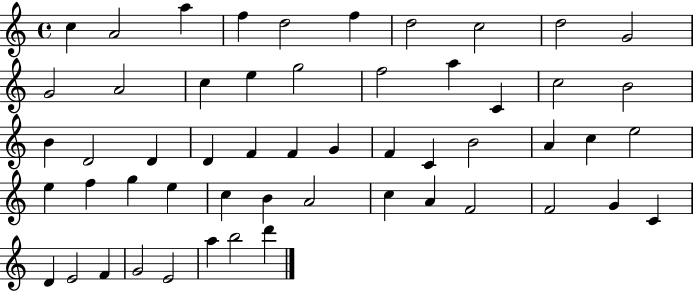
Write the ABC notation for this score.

X:1
T:
M:C
L:1/8
K:C
c2 A4 a2 | f2 d4 f2 | d4 c4 | d4 G4 |
G4 A4 | c2 e2 g4 | f4 a2 C2 | c4 B4 |
B2 D4 D2 | D2 F2 F2 G2 | F2 C2 B4 | A2 c2 e4 |
e2 f2 g2 e2 | c2 B2 A4 | c2 A2 F4 | F4 G2 C2 |
D2 E4 F2 | G4 E4 | a2 b4 d'2 |]